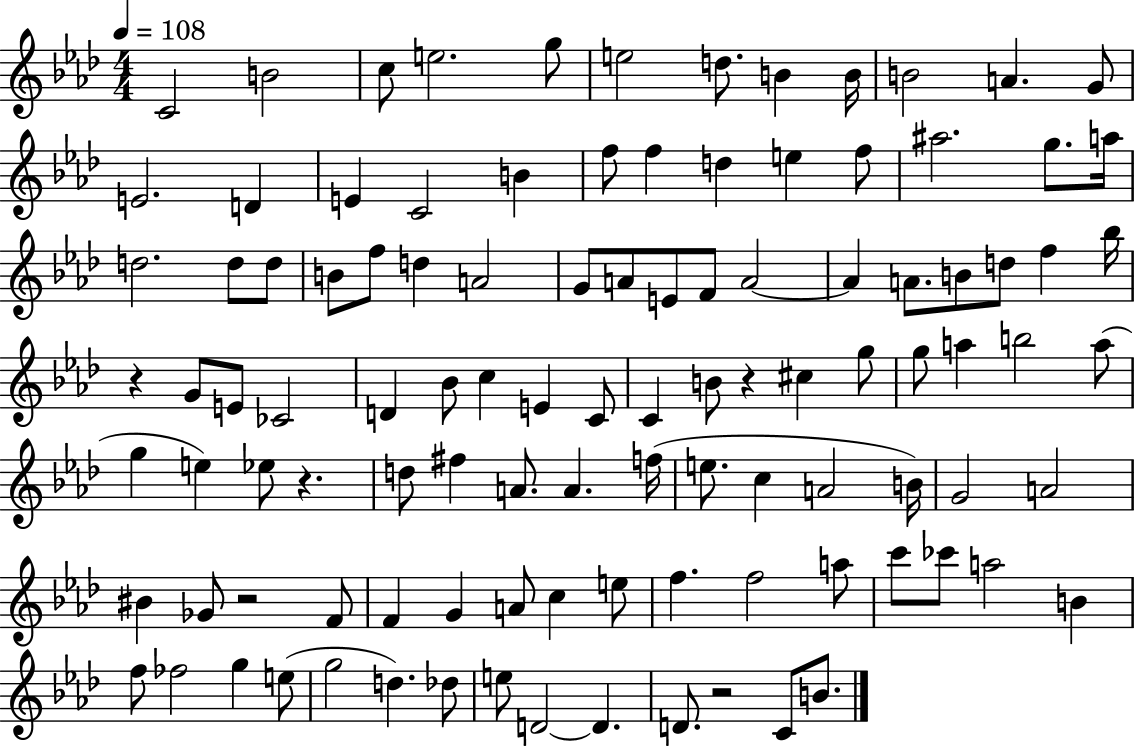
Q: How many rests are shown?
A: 5